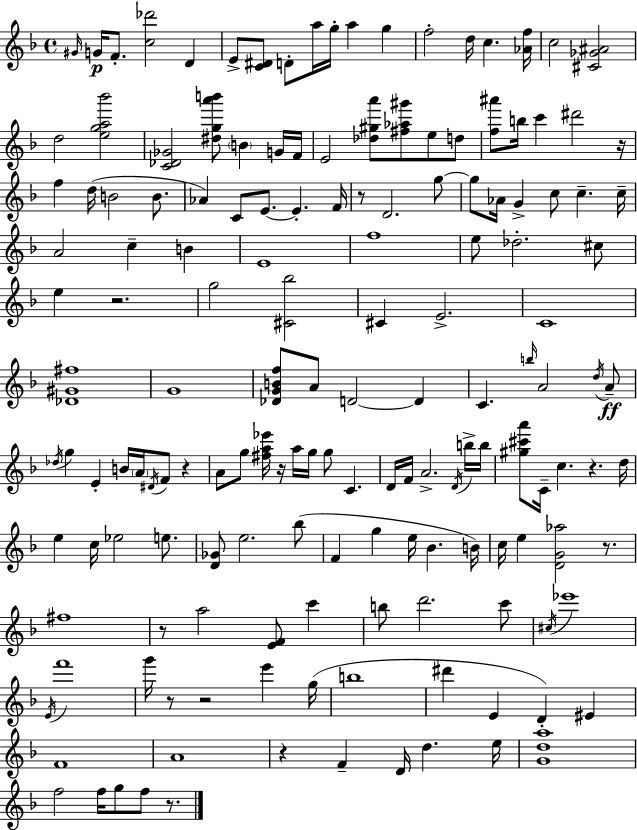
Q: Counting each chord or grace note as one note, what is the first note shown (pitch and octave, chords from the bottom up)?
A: G#4